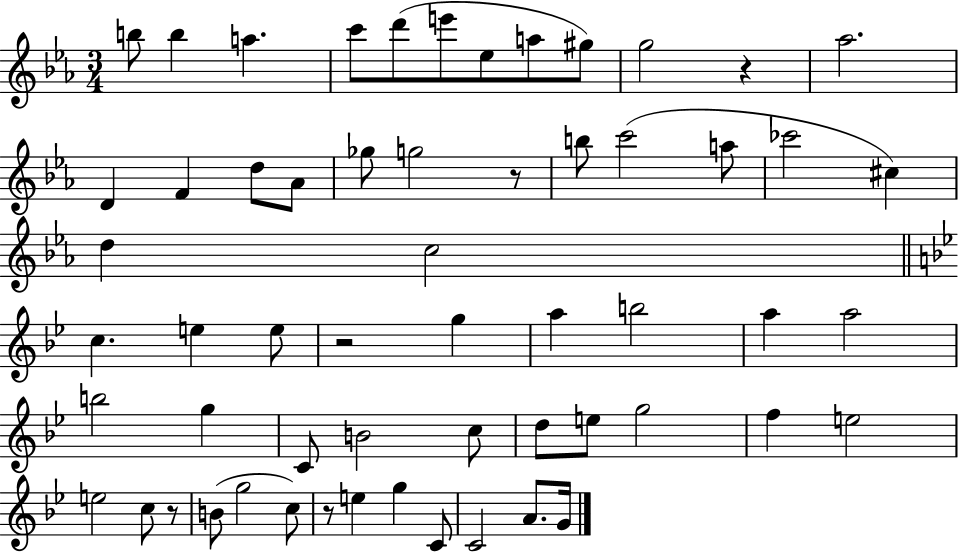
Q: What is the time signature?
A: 3/4